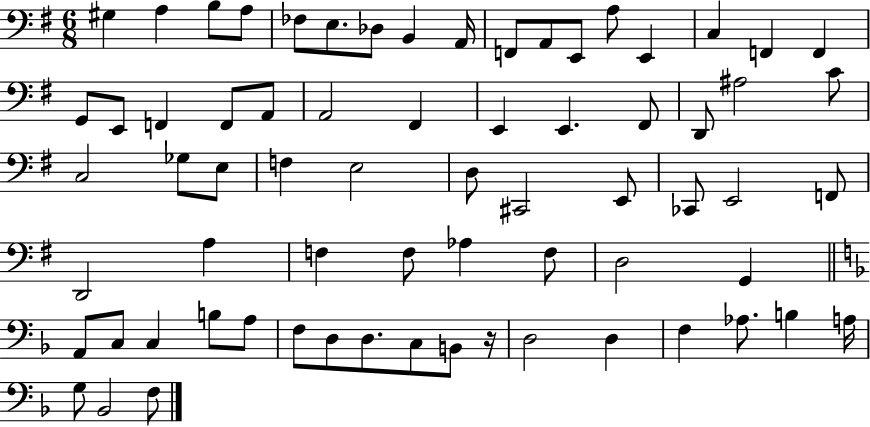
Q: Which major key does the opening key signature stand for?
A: G major